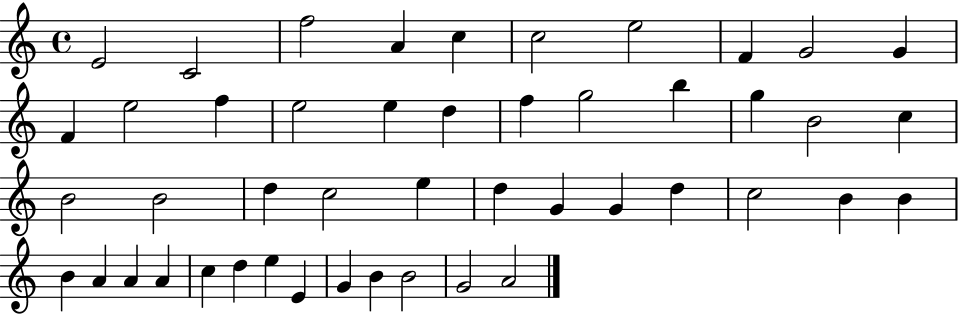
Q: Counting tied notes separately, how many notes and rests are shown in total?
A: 47